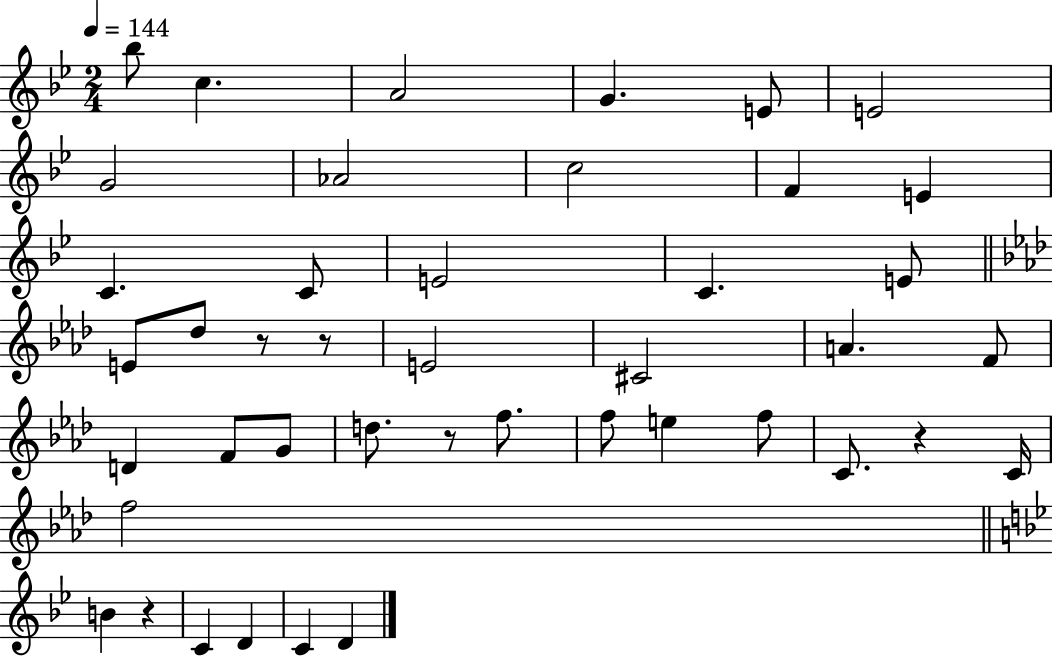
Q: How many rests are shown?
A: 5